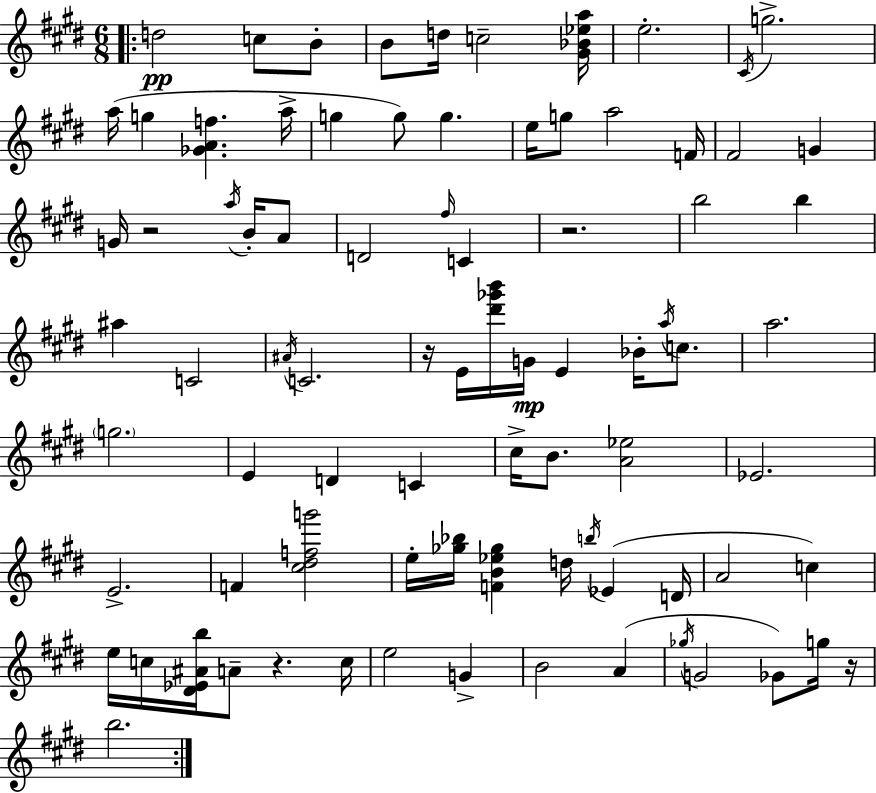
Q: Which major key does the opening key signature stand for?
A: E major